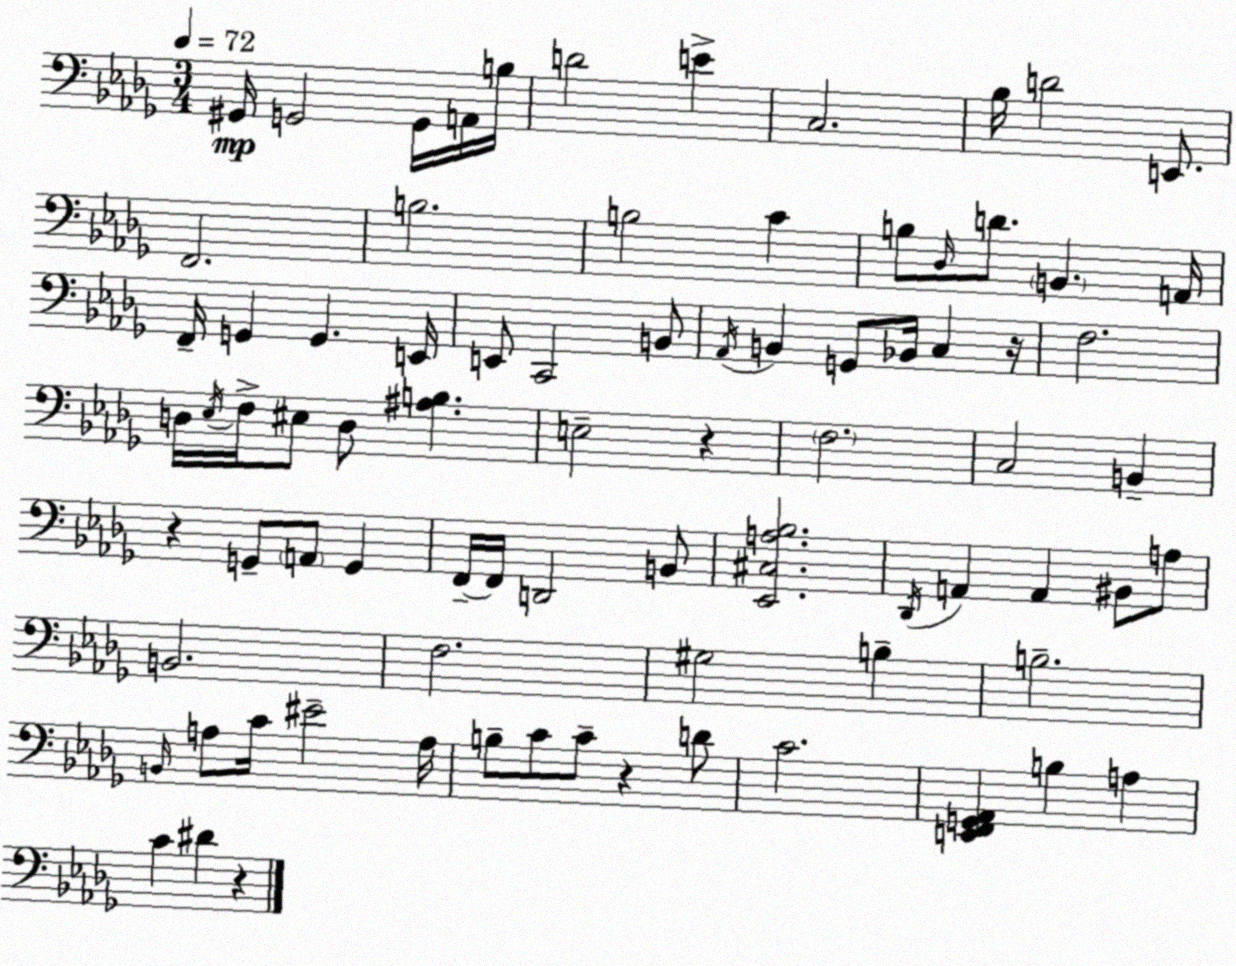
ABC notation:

X:1
T:
M:3/4
L:1/8
Q:1/4=72
K:Bbm clef=bass
!mp!^G,,/2 =G,,4 =G,,/2 =A,,/2 =B,/2 | =D4 !accent!=E2 | C,6 | B,/2 =D4 =E,,3/2 |
F,,6 | =B,6 | =B,4 C2 | =B, {D,/2} =D3/2 =B,,3 =A,,/2 |
!tenuto!F,,/2 =G,,2 =G,,3 =E,,/2 | =E,, C,,4 =B,, | {/A,,/2} =B,,2 =G,, _B,,/2 C,2 z/2 | F,6 |
=D,/2 {/E,/2} !accent!F,/2 ^E, =D, [^A,=B,]3 | !tenuto!=E,4 z2 | F,6 | C,4 !tenuto!=B,,2 |
z2 !tenuto!=G,, =A,, =G,,2 | !tenuto!F,,/2- F,,/2 =D,,4 =B,, | [E,,^C,=A,B,]6 | {/D,,/2} =A,,2 =A,,2 ^B,, =A, |
=B,,6 | F,6 | ^G,4 !tenuto!=B,2 | !tenuto!=B,6 |
{=B,,/2} =A, C/2 !tenuto!^E4 =A,/2 | !tenuto!=B, C !tenuto!C z2 =D | C6 | [=E,,F,,=G,,A,,]2 =B,2 =A,2 |
C2 ^D2 z2 |]